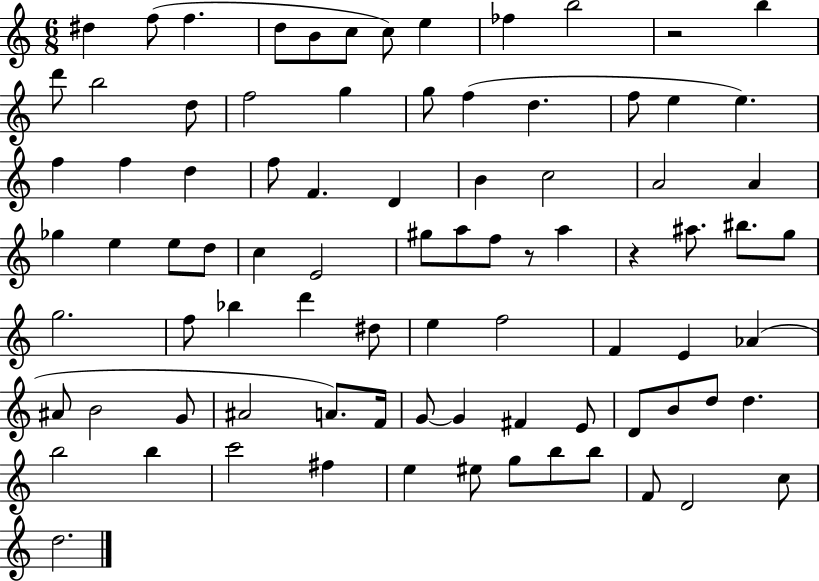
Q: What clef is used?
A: treble